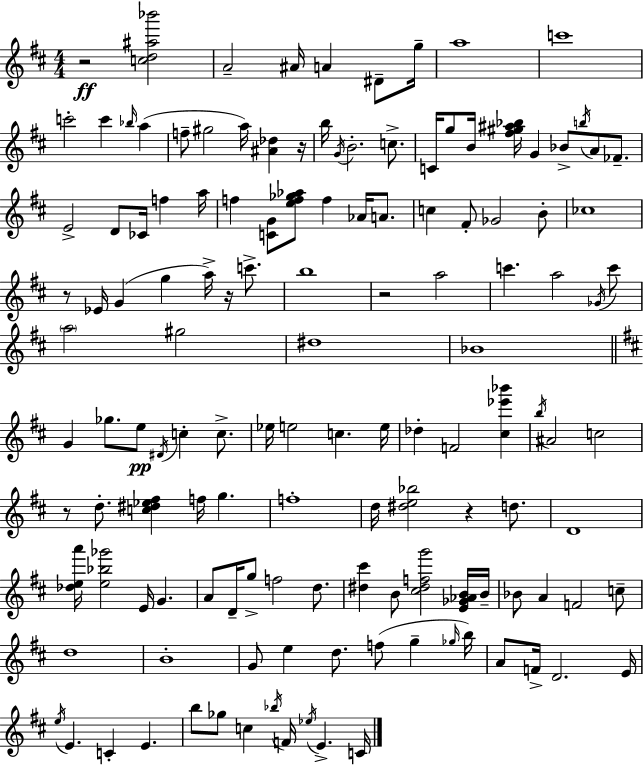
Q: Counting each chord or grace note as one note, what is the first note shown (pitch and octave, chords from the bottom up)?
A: [C5,D5,A#5,Bb6]